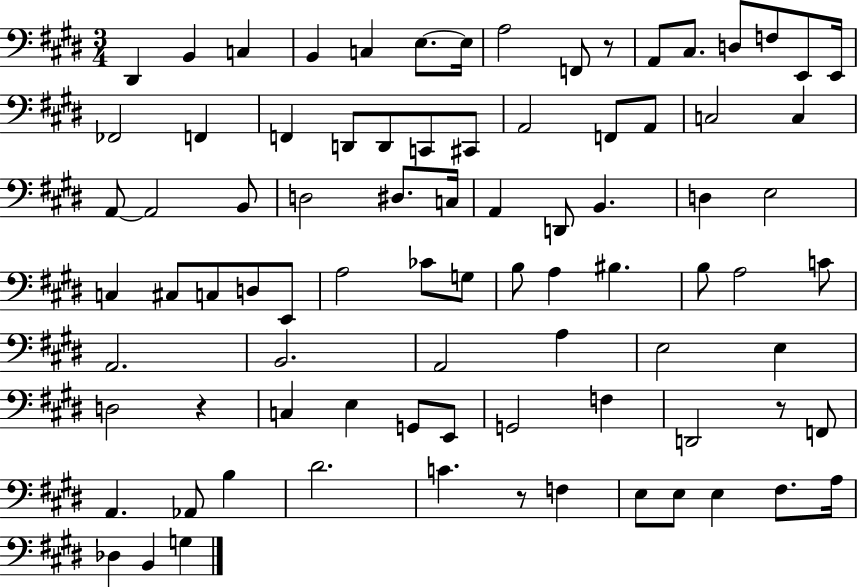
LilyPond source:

{
  \clef bass
  \numericTimeSignature
  \time 3/4
  \key e \major
  dis,4 b,4 c4 | b,4 c4 e8.~ e16 | a2 f,8 r8 | a,8 cis8. d8 f8 e,8 e,16 | \break fes,2 f,4 | f,4 d,8 d,8 c,8 cis,8 | a,2 f,8 a,8 | c2 c4 | \break a,8~ a,2 b,8 | d2 dis8. c16 | a,4 d,8 b,4. | d4 e2 | \break c4 cis8 c8 d8 e,8 | a2 ces'8 g8 | b8 a4 bis4. | b8 a2 c'8 | \break a,2. | b,2. | a,2 a4 | e2 e4 | \break d2 r4 | c4 e4 g,8 e,8 | g,2 f4 | d,2 r8 f,8 | \break a,4. aes,8 b4 | dis'2. | c'4. r8 f4 | e8 e8 e4 fis8. a16 | \break des4 b,4 g4 | \bar "|."
}